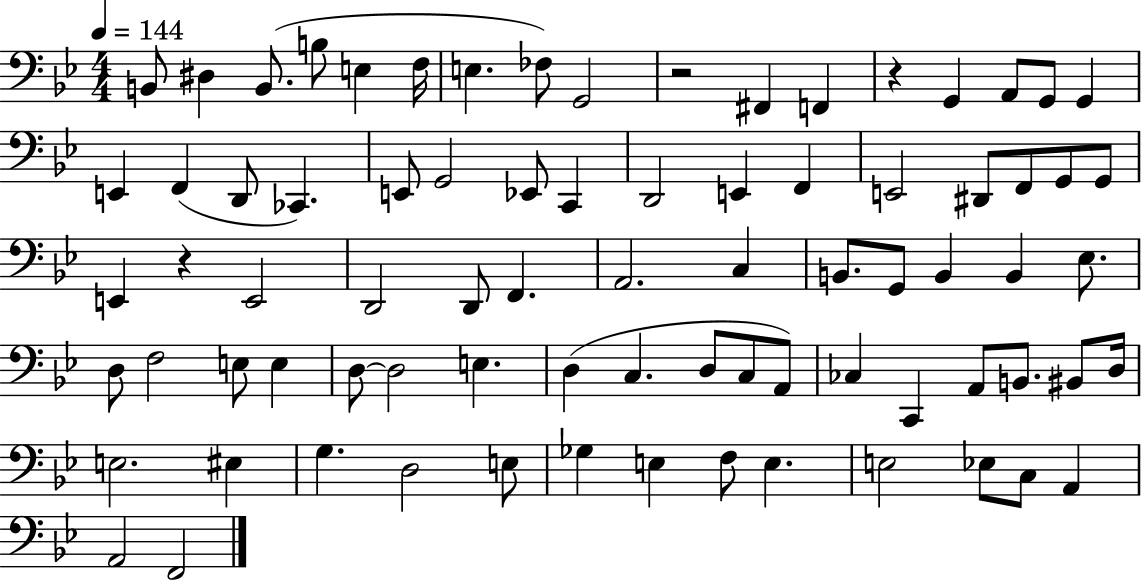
{
  \clef bass
  \numericTimeSignature
  \time 4/4
  \key bes \major
  \tempo 4 = 144
  b,8 dis4 b,8.( b8 e4 f16 | e4. fes8) g,2 | r2 fis,4 f,4 | r4 g,4 a,8 g,8 g,4 | \break e,4 f,4( d,8 ces,4.) | e,8 g,2 ees,8 c,4 | d,2 e,4 f,4 | e,2 dis,8 f,8 g,8 g,8 | \break e,4 r4 e,2 | d,2 d,8 f,4. | a,2. c4 | b,8. g,8 b,4 b,4 ees8. | \break d8 f2 e8 e4 | d8~ d2 e4. | d4( c4. d8 c8 a,8) | ces4 c,4 a,8 b,8. bis,8 d16 | \break e2. eis4 | g4. d2 e8 | ges4 e4 f8 e4. | e2 ees8 c8 a,4 | \break a,2 f,2 | \bar "|."
}